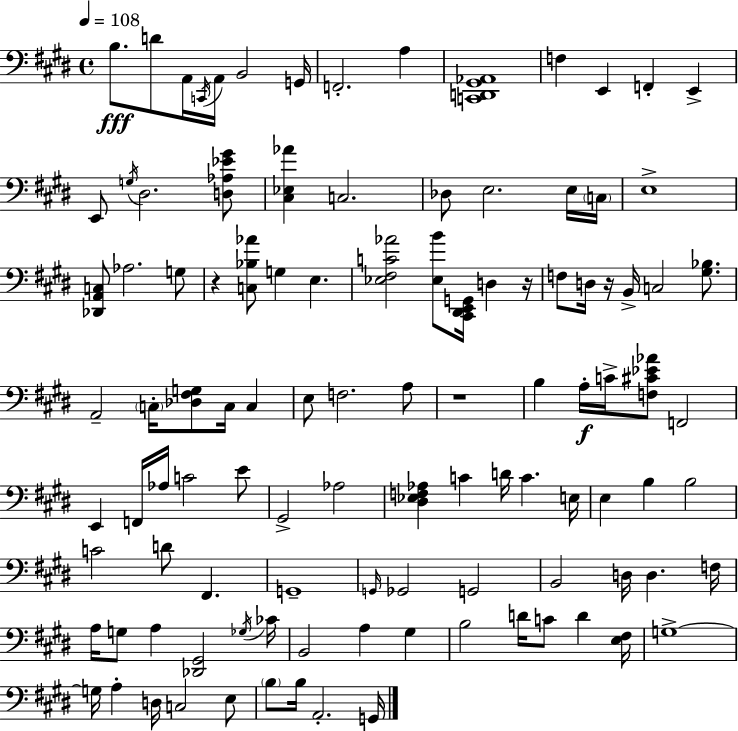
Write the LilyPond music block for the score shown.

{
  \clef bass
  \time 4/4
  \defaultTimeSignature
  \key e \major
  \tempo 4 = 108
  b8.\fff d'8 a,16 \acciaccatura { c,16 } a,16 b,2 g,16 | f,2.-. a4 | <c, d, gis, aes,>1 | f4 e,4 f,4-. e,4-> | \break e,8 \acciaccatura { g16 } dis2. <d aes ees' gis'>8 | <cis ees aes'>4 c2. | des8 e2. e16 \parenthesize c16 | e1-> | \break <des, a, c>8 aes2. g8 | r4 <c bes aes'>8 g4 e4. | <ees fis c' aes'>2 <ees b'>8 <cis, dis, e, g,>16 d4 r16 | f8 d16 r16 b,16-> c2 <gis bes>8. | \break a,2-- \parenthesize c16-. <des fis g>8 c16 c4 | e8 f2. a8 | r1 | b4 a16-.\f c'16-> <f cis' ees' aes'>8 f,2 | \break e,4 f,16 aes16 c'2 e'8 | gis,2-> aes2 | <dis ees f aes>4 c'4 d'16 c'4. e16 | e4 b4 b2 | \break c'2 d'8 fis,4. | g,1-- | \grace { g,16 } ges,2 g,2 | b,2 d16 d4. f16 | \break a16 g8 a4 <des, gis,>2 \acciaccatura { ges16 } ces'16 | b,2 a4 gis4 | b2 d'16 c'8 d'4 <e fis>16 | g1->~ | \break g16 a4-. d16 c2 e8 | \parenthesize b8 b16 a,2.-. g,16 | \bar "|."
}